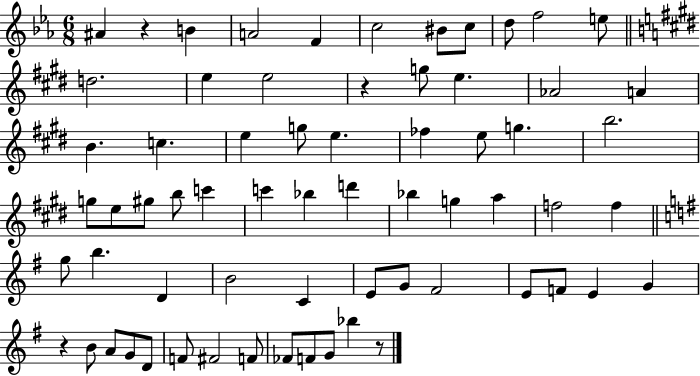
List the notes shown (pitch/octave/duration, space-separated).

A#4/q R/q B4/q A4/h F4/q C5/h B#4/e C5/e D5/e F5/h E5/e D5/h. E5/q E5/h R/q G5/e E5/q. Ab4/h A4/q B4/q. C5/q. E5/q G5/e E5/q. Fb5/q E5/e G5/q. B5/h. G5/e E5/e G#5/e B5/e C6/q C6/q Bb5/q D6/q Bb5/q G5/q A5/q F5/h F5/q G5/e B5/q. D4/q B4/h C4/q E4/e G4/e F#4/h E4/e F4/e E4/q G4/q R/q B4/e A4/e G4/e D4/e F4/e F#4/h F4/e Fb4/e F4/e G4/e Bb5/q R/e